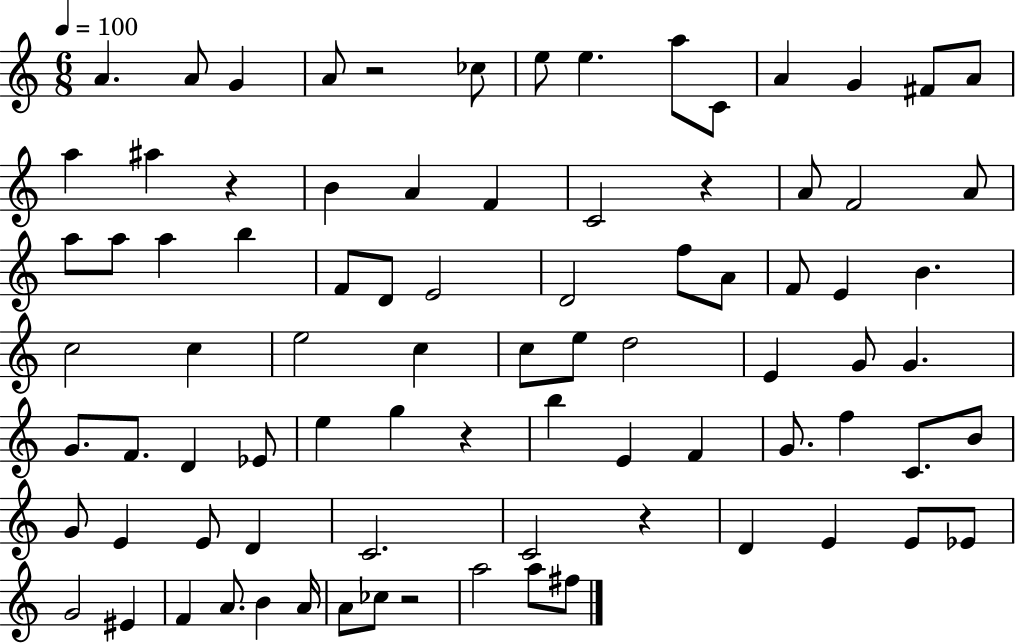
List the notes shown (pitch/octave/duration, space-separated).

A4/q. A4/e G4/q A4/e R/h Cb5/e E5/e E5/q. A5/e C4/e A4/q G4/q F#4/e A4/e A5/q A#5/q R/q B4/q A4/q F4/q C4/h R/q A4/e F4/h A4/e A5/e A5/e A5/q B5/q F4/e D4/e E4/h D4/h F5/e A4/e F4/e E4/q B4/q. C5/h C5/q E5/h C5/q C5/e E5/e D5/h E4/q G4/e G4/q. G4/e. F4/e. D4/q Eb4/e E5/q G5/q R/q B5/q E4/q F4/q G4/e. F5/q C4/e. B4/e G4/e E4/q E4/e D4/q C4/h. C4/h R/q D4/q E4/q E4/e Eb4/e G4/h E#4/q F4/q A4/e. B4/q A4/s A4/e Cb5/e R/h A5/h A5/e F#5/e